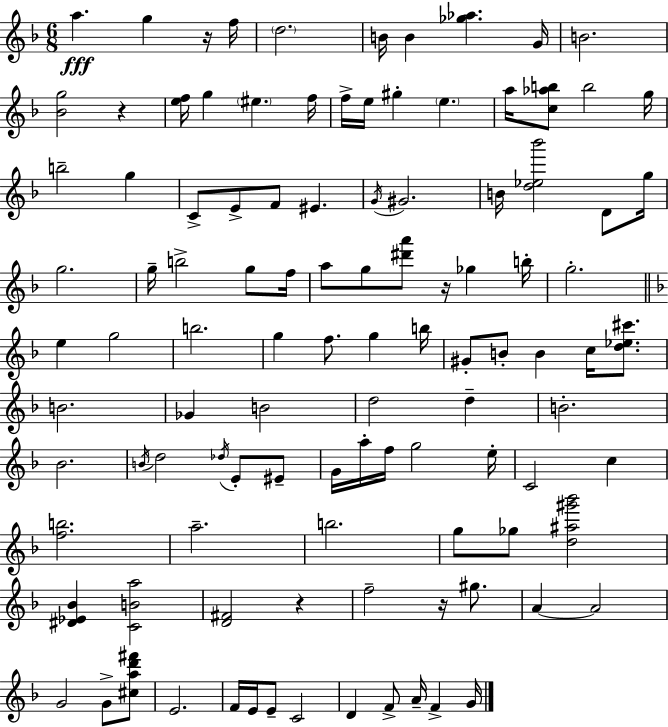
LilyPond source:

{
  \clef treble
  \numericTimeSignature
  \time 6/8
  \key d \minor
  a''4.\fff g''4 r16 f''16 | \parenthesize d''2. | b'16 b'4 <ges'' aes''>4. g'16 | b'2. | \break <bes' g''>2 r4 | <e'' f''>16 g''4 \parenthesize eis''4. f''16 | f''16-> e''16 gis''4-. \parenthesize e''4. | a''16 <c'' aes'' b''>8 b''2 g''16 | \break b''2-- g''4 | c'8-> e'8-> f'8 eis'4. | \acciaccatura { g'16 } gis'2. | b'16 <d'' ees'' bes'''>2 d'8 g''16 | \break g''2. | g''16-- b''2-> g''8 f''16 | a''8 g''8 <dis''' a'''>8 r16 ges''4 b''16-. | g''2.-. | \break \bar "||" \break \key f \major e''4 g''2 | b''2. | g''4 f''8. g''4 b''16 | gis'8-. b'8-. b'4 c''16 <d'' ees'' cis'''>8. | \break b'2. | ges'4 b'2 | d''2 d''4-- | b'2.-. | \break bes'2. | \acciaccatura { b'16 } d''2 \acciaccatura { des''16 } e'8-. eis'8-- | g'16 a''16-. f''16 g''2 e''16-. | c'2 c''4 | \break <f'' b''>2. | a''2.-- | b''2. | g''8 ges''8 <d'' ais'' gis''' bes'''>2 | \break <dis' ees' bes'>4 <c' b' a''>2 | <d' fis'>2 r4 | f''2-- r16 gis''8. | a'4~ a'2 | \break g'2 g'8-> <cis'' a'' d''' fis'''>8 | e'2. | f'16 e'16 e'8-- c'2 | d'4 f'8-> a'16-- f'4-> g'16 | \break \bar "|."
}